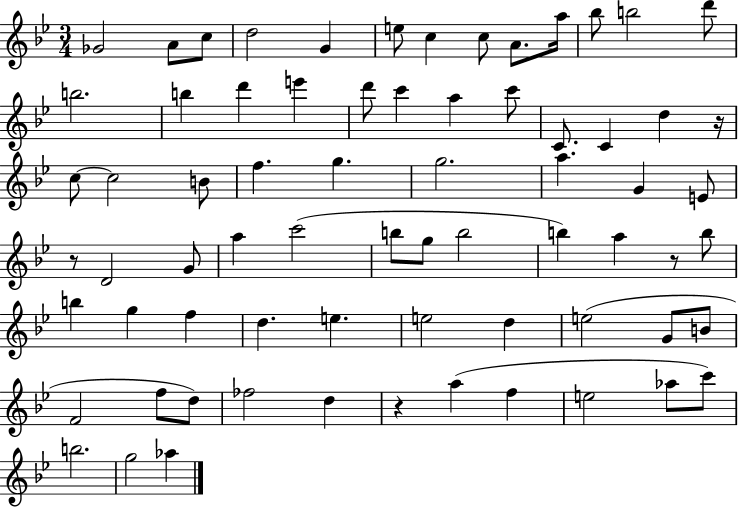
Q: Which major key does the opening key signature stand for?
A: Bb major